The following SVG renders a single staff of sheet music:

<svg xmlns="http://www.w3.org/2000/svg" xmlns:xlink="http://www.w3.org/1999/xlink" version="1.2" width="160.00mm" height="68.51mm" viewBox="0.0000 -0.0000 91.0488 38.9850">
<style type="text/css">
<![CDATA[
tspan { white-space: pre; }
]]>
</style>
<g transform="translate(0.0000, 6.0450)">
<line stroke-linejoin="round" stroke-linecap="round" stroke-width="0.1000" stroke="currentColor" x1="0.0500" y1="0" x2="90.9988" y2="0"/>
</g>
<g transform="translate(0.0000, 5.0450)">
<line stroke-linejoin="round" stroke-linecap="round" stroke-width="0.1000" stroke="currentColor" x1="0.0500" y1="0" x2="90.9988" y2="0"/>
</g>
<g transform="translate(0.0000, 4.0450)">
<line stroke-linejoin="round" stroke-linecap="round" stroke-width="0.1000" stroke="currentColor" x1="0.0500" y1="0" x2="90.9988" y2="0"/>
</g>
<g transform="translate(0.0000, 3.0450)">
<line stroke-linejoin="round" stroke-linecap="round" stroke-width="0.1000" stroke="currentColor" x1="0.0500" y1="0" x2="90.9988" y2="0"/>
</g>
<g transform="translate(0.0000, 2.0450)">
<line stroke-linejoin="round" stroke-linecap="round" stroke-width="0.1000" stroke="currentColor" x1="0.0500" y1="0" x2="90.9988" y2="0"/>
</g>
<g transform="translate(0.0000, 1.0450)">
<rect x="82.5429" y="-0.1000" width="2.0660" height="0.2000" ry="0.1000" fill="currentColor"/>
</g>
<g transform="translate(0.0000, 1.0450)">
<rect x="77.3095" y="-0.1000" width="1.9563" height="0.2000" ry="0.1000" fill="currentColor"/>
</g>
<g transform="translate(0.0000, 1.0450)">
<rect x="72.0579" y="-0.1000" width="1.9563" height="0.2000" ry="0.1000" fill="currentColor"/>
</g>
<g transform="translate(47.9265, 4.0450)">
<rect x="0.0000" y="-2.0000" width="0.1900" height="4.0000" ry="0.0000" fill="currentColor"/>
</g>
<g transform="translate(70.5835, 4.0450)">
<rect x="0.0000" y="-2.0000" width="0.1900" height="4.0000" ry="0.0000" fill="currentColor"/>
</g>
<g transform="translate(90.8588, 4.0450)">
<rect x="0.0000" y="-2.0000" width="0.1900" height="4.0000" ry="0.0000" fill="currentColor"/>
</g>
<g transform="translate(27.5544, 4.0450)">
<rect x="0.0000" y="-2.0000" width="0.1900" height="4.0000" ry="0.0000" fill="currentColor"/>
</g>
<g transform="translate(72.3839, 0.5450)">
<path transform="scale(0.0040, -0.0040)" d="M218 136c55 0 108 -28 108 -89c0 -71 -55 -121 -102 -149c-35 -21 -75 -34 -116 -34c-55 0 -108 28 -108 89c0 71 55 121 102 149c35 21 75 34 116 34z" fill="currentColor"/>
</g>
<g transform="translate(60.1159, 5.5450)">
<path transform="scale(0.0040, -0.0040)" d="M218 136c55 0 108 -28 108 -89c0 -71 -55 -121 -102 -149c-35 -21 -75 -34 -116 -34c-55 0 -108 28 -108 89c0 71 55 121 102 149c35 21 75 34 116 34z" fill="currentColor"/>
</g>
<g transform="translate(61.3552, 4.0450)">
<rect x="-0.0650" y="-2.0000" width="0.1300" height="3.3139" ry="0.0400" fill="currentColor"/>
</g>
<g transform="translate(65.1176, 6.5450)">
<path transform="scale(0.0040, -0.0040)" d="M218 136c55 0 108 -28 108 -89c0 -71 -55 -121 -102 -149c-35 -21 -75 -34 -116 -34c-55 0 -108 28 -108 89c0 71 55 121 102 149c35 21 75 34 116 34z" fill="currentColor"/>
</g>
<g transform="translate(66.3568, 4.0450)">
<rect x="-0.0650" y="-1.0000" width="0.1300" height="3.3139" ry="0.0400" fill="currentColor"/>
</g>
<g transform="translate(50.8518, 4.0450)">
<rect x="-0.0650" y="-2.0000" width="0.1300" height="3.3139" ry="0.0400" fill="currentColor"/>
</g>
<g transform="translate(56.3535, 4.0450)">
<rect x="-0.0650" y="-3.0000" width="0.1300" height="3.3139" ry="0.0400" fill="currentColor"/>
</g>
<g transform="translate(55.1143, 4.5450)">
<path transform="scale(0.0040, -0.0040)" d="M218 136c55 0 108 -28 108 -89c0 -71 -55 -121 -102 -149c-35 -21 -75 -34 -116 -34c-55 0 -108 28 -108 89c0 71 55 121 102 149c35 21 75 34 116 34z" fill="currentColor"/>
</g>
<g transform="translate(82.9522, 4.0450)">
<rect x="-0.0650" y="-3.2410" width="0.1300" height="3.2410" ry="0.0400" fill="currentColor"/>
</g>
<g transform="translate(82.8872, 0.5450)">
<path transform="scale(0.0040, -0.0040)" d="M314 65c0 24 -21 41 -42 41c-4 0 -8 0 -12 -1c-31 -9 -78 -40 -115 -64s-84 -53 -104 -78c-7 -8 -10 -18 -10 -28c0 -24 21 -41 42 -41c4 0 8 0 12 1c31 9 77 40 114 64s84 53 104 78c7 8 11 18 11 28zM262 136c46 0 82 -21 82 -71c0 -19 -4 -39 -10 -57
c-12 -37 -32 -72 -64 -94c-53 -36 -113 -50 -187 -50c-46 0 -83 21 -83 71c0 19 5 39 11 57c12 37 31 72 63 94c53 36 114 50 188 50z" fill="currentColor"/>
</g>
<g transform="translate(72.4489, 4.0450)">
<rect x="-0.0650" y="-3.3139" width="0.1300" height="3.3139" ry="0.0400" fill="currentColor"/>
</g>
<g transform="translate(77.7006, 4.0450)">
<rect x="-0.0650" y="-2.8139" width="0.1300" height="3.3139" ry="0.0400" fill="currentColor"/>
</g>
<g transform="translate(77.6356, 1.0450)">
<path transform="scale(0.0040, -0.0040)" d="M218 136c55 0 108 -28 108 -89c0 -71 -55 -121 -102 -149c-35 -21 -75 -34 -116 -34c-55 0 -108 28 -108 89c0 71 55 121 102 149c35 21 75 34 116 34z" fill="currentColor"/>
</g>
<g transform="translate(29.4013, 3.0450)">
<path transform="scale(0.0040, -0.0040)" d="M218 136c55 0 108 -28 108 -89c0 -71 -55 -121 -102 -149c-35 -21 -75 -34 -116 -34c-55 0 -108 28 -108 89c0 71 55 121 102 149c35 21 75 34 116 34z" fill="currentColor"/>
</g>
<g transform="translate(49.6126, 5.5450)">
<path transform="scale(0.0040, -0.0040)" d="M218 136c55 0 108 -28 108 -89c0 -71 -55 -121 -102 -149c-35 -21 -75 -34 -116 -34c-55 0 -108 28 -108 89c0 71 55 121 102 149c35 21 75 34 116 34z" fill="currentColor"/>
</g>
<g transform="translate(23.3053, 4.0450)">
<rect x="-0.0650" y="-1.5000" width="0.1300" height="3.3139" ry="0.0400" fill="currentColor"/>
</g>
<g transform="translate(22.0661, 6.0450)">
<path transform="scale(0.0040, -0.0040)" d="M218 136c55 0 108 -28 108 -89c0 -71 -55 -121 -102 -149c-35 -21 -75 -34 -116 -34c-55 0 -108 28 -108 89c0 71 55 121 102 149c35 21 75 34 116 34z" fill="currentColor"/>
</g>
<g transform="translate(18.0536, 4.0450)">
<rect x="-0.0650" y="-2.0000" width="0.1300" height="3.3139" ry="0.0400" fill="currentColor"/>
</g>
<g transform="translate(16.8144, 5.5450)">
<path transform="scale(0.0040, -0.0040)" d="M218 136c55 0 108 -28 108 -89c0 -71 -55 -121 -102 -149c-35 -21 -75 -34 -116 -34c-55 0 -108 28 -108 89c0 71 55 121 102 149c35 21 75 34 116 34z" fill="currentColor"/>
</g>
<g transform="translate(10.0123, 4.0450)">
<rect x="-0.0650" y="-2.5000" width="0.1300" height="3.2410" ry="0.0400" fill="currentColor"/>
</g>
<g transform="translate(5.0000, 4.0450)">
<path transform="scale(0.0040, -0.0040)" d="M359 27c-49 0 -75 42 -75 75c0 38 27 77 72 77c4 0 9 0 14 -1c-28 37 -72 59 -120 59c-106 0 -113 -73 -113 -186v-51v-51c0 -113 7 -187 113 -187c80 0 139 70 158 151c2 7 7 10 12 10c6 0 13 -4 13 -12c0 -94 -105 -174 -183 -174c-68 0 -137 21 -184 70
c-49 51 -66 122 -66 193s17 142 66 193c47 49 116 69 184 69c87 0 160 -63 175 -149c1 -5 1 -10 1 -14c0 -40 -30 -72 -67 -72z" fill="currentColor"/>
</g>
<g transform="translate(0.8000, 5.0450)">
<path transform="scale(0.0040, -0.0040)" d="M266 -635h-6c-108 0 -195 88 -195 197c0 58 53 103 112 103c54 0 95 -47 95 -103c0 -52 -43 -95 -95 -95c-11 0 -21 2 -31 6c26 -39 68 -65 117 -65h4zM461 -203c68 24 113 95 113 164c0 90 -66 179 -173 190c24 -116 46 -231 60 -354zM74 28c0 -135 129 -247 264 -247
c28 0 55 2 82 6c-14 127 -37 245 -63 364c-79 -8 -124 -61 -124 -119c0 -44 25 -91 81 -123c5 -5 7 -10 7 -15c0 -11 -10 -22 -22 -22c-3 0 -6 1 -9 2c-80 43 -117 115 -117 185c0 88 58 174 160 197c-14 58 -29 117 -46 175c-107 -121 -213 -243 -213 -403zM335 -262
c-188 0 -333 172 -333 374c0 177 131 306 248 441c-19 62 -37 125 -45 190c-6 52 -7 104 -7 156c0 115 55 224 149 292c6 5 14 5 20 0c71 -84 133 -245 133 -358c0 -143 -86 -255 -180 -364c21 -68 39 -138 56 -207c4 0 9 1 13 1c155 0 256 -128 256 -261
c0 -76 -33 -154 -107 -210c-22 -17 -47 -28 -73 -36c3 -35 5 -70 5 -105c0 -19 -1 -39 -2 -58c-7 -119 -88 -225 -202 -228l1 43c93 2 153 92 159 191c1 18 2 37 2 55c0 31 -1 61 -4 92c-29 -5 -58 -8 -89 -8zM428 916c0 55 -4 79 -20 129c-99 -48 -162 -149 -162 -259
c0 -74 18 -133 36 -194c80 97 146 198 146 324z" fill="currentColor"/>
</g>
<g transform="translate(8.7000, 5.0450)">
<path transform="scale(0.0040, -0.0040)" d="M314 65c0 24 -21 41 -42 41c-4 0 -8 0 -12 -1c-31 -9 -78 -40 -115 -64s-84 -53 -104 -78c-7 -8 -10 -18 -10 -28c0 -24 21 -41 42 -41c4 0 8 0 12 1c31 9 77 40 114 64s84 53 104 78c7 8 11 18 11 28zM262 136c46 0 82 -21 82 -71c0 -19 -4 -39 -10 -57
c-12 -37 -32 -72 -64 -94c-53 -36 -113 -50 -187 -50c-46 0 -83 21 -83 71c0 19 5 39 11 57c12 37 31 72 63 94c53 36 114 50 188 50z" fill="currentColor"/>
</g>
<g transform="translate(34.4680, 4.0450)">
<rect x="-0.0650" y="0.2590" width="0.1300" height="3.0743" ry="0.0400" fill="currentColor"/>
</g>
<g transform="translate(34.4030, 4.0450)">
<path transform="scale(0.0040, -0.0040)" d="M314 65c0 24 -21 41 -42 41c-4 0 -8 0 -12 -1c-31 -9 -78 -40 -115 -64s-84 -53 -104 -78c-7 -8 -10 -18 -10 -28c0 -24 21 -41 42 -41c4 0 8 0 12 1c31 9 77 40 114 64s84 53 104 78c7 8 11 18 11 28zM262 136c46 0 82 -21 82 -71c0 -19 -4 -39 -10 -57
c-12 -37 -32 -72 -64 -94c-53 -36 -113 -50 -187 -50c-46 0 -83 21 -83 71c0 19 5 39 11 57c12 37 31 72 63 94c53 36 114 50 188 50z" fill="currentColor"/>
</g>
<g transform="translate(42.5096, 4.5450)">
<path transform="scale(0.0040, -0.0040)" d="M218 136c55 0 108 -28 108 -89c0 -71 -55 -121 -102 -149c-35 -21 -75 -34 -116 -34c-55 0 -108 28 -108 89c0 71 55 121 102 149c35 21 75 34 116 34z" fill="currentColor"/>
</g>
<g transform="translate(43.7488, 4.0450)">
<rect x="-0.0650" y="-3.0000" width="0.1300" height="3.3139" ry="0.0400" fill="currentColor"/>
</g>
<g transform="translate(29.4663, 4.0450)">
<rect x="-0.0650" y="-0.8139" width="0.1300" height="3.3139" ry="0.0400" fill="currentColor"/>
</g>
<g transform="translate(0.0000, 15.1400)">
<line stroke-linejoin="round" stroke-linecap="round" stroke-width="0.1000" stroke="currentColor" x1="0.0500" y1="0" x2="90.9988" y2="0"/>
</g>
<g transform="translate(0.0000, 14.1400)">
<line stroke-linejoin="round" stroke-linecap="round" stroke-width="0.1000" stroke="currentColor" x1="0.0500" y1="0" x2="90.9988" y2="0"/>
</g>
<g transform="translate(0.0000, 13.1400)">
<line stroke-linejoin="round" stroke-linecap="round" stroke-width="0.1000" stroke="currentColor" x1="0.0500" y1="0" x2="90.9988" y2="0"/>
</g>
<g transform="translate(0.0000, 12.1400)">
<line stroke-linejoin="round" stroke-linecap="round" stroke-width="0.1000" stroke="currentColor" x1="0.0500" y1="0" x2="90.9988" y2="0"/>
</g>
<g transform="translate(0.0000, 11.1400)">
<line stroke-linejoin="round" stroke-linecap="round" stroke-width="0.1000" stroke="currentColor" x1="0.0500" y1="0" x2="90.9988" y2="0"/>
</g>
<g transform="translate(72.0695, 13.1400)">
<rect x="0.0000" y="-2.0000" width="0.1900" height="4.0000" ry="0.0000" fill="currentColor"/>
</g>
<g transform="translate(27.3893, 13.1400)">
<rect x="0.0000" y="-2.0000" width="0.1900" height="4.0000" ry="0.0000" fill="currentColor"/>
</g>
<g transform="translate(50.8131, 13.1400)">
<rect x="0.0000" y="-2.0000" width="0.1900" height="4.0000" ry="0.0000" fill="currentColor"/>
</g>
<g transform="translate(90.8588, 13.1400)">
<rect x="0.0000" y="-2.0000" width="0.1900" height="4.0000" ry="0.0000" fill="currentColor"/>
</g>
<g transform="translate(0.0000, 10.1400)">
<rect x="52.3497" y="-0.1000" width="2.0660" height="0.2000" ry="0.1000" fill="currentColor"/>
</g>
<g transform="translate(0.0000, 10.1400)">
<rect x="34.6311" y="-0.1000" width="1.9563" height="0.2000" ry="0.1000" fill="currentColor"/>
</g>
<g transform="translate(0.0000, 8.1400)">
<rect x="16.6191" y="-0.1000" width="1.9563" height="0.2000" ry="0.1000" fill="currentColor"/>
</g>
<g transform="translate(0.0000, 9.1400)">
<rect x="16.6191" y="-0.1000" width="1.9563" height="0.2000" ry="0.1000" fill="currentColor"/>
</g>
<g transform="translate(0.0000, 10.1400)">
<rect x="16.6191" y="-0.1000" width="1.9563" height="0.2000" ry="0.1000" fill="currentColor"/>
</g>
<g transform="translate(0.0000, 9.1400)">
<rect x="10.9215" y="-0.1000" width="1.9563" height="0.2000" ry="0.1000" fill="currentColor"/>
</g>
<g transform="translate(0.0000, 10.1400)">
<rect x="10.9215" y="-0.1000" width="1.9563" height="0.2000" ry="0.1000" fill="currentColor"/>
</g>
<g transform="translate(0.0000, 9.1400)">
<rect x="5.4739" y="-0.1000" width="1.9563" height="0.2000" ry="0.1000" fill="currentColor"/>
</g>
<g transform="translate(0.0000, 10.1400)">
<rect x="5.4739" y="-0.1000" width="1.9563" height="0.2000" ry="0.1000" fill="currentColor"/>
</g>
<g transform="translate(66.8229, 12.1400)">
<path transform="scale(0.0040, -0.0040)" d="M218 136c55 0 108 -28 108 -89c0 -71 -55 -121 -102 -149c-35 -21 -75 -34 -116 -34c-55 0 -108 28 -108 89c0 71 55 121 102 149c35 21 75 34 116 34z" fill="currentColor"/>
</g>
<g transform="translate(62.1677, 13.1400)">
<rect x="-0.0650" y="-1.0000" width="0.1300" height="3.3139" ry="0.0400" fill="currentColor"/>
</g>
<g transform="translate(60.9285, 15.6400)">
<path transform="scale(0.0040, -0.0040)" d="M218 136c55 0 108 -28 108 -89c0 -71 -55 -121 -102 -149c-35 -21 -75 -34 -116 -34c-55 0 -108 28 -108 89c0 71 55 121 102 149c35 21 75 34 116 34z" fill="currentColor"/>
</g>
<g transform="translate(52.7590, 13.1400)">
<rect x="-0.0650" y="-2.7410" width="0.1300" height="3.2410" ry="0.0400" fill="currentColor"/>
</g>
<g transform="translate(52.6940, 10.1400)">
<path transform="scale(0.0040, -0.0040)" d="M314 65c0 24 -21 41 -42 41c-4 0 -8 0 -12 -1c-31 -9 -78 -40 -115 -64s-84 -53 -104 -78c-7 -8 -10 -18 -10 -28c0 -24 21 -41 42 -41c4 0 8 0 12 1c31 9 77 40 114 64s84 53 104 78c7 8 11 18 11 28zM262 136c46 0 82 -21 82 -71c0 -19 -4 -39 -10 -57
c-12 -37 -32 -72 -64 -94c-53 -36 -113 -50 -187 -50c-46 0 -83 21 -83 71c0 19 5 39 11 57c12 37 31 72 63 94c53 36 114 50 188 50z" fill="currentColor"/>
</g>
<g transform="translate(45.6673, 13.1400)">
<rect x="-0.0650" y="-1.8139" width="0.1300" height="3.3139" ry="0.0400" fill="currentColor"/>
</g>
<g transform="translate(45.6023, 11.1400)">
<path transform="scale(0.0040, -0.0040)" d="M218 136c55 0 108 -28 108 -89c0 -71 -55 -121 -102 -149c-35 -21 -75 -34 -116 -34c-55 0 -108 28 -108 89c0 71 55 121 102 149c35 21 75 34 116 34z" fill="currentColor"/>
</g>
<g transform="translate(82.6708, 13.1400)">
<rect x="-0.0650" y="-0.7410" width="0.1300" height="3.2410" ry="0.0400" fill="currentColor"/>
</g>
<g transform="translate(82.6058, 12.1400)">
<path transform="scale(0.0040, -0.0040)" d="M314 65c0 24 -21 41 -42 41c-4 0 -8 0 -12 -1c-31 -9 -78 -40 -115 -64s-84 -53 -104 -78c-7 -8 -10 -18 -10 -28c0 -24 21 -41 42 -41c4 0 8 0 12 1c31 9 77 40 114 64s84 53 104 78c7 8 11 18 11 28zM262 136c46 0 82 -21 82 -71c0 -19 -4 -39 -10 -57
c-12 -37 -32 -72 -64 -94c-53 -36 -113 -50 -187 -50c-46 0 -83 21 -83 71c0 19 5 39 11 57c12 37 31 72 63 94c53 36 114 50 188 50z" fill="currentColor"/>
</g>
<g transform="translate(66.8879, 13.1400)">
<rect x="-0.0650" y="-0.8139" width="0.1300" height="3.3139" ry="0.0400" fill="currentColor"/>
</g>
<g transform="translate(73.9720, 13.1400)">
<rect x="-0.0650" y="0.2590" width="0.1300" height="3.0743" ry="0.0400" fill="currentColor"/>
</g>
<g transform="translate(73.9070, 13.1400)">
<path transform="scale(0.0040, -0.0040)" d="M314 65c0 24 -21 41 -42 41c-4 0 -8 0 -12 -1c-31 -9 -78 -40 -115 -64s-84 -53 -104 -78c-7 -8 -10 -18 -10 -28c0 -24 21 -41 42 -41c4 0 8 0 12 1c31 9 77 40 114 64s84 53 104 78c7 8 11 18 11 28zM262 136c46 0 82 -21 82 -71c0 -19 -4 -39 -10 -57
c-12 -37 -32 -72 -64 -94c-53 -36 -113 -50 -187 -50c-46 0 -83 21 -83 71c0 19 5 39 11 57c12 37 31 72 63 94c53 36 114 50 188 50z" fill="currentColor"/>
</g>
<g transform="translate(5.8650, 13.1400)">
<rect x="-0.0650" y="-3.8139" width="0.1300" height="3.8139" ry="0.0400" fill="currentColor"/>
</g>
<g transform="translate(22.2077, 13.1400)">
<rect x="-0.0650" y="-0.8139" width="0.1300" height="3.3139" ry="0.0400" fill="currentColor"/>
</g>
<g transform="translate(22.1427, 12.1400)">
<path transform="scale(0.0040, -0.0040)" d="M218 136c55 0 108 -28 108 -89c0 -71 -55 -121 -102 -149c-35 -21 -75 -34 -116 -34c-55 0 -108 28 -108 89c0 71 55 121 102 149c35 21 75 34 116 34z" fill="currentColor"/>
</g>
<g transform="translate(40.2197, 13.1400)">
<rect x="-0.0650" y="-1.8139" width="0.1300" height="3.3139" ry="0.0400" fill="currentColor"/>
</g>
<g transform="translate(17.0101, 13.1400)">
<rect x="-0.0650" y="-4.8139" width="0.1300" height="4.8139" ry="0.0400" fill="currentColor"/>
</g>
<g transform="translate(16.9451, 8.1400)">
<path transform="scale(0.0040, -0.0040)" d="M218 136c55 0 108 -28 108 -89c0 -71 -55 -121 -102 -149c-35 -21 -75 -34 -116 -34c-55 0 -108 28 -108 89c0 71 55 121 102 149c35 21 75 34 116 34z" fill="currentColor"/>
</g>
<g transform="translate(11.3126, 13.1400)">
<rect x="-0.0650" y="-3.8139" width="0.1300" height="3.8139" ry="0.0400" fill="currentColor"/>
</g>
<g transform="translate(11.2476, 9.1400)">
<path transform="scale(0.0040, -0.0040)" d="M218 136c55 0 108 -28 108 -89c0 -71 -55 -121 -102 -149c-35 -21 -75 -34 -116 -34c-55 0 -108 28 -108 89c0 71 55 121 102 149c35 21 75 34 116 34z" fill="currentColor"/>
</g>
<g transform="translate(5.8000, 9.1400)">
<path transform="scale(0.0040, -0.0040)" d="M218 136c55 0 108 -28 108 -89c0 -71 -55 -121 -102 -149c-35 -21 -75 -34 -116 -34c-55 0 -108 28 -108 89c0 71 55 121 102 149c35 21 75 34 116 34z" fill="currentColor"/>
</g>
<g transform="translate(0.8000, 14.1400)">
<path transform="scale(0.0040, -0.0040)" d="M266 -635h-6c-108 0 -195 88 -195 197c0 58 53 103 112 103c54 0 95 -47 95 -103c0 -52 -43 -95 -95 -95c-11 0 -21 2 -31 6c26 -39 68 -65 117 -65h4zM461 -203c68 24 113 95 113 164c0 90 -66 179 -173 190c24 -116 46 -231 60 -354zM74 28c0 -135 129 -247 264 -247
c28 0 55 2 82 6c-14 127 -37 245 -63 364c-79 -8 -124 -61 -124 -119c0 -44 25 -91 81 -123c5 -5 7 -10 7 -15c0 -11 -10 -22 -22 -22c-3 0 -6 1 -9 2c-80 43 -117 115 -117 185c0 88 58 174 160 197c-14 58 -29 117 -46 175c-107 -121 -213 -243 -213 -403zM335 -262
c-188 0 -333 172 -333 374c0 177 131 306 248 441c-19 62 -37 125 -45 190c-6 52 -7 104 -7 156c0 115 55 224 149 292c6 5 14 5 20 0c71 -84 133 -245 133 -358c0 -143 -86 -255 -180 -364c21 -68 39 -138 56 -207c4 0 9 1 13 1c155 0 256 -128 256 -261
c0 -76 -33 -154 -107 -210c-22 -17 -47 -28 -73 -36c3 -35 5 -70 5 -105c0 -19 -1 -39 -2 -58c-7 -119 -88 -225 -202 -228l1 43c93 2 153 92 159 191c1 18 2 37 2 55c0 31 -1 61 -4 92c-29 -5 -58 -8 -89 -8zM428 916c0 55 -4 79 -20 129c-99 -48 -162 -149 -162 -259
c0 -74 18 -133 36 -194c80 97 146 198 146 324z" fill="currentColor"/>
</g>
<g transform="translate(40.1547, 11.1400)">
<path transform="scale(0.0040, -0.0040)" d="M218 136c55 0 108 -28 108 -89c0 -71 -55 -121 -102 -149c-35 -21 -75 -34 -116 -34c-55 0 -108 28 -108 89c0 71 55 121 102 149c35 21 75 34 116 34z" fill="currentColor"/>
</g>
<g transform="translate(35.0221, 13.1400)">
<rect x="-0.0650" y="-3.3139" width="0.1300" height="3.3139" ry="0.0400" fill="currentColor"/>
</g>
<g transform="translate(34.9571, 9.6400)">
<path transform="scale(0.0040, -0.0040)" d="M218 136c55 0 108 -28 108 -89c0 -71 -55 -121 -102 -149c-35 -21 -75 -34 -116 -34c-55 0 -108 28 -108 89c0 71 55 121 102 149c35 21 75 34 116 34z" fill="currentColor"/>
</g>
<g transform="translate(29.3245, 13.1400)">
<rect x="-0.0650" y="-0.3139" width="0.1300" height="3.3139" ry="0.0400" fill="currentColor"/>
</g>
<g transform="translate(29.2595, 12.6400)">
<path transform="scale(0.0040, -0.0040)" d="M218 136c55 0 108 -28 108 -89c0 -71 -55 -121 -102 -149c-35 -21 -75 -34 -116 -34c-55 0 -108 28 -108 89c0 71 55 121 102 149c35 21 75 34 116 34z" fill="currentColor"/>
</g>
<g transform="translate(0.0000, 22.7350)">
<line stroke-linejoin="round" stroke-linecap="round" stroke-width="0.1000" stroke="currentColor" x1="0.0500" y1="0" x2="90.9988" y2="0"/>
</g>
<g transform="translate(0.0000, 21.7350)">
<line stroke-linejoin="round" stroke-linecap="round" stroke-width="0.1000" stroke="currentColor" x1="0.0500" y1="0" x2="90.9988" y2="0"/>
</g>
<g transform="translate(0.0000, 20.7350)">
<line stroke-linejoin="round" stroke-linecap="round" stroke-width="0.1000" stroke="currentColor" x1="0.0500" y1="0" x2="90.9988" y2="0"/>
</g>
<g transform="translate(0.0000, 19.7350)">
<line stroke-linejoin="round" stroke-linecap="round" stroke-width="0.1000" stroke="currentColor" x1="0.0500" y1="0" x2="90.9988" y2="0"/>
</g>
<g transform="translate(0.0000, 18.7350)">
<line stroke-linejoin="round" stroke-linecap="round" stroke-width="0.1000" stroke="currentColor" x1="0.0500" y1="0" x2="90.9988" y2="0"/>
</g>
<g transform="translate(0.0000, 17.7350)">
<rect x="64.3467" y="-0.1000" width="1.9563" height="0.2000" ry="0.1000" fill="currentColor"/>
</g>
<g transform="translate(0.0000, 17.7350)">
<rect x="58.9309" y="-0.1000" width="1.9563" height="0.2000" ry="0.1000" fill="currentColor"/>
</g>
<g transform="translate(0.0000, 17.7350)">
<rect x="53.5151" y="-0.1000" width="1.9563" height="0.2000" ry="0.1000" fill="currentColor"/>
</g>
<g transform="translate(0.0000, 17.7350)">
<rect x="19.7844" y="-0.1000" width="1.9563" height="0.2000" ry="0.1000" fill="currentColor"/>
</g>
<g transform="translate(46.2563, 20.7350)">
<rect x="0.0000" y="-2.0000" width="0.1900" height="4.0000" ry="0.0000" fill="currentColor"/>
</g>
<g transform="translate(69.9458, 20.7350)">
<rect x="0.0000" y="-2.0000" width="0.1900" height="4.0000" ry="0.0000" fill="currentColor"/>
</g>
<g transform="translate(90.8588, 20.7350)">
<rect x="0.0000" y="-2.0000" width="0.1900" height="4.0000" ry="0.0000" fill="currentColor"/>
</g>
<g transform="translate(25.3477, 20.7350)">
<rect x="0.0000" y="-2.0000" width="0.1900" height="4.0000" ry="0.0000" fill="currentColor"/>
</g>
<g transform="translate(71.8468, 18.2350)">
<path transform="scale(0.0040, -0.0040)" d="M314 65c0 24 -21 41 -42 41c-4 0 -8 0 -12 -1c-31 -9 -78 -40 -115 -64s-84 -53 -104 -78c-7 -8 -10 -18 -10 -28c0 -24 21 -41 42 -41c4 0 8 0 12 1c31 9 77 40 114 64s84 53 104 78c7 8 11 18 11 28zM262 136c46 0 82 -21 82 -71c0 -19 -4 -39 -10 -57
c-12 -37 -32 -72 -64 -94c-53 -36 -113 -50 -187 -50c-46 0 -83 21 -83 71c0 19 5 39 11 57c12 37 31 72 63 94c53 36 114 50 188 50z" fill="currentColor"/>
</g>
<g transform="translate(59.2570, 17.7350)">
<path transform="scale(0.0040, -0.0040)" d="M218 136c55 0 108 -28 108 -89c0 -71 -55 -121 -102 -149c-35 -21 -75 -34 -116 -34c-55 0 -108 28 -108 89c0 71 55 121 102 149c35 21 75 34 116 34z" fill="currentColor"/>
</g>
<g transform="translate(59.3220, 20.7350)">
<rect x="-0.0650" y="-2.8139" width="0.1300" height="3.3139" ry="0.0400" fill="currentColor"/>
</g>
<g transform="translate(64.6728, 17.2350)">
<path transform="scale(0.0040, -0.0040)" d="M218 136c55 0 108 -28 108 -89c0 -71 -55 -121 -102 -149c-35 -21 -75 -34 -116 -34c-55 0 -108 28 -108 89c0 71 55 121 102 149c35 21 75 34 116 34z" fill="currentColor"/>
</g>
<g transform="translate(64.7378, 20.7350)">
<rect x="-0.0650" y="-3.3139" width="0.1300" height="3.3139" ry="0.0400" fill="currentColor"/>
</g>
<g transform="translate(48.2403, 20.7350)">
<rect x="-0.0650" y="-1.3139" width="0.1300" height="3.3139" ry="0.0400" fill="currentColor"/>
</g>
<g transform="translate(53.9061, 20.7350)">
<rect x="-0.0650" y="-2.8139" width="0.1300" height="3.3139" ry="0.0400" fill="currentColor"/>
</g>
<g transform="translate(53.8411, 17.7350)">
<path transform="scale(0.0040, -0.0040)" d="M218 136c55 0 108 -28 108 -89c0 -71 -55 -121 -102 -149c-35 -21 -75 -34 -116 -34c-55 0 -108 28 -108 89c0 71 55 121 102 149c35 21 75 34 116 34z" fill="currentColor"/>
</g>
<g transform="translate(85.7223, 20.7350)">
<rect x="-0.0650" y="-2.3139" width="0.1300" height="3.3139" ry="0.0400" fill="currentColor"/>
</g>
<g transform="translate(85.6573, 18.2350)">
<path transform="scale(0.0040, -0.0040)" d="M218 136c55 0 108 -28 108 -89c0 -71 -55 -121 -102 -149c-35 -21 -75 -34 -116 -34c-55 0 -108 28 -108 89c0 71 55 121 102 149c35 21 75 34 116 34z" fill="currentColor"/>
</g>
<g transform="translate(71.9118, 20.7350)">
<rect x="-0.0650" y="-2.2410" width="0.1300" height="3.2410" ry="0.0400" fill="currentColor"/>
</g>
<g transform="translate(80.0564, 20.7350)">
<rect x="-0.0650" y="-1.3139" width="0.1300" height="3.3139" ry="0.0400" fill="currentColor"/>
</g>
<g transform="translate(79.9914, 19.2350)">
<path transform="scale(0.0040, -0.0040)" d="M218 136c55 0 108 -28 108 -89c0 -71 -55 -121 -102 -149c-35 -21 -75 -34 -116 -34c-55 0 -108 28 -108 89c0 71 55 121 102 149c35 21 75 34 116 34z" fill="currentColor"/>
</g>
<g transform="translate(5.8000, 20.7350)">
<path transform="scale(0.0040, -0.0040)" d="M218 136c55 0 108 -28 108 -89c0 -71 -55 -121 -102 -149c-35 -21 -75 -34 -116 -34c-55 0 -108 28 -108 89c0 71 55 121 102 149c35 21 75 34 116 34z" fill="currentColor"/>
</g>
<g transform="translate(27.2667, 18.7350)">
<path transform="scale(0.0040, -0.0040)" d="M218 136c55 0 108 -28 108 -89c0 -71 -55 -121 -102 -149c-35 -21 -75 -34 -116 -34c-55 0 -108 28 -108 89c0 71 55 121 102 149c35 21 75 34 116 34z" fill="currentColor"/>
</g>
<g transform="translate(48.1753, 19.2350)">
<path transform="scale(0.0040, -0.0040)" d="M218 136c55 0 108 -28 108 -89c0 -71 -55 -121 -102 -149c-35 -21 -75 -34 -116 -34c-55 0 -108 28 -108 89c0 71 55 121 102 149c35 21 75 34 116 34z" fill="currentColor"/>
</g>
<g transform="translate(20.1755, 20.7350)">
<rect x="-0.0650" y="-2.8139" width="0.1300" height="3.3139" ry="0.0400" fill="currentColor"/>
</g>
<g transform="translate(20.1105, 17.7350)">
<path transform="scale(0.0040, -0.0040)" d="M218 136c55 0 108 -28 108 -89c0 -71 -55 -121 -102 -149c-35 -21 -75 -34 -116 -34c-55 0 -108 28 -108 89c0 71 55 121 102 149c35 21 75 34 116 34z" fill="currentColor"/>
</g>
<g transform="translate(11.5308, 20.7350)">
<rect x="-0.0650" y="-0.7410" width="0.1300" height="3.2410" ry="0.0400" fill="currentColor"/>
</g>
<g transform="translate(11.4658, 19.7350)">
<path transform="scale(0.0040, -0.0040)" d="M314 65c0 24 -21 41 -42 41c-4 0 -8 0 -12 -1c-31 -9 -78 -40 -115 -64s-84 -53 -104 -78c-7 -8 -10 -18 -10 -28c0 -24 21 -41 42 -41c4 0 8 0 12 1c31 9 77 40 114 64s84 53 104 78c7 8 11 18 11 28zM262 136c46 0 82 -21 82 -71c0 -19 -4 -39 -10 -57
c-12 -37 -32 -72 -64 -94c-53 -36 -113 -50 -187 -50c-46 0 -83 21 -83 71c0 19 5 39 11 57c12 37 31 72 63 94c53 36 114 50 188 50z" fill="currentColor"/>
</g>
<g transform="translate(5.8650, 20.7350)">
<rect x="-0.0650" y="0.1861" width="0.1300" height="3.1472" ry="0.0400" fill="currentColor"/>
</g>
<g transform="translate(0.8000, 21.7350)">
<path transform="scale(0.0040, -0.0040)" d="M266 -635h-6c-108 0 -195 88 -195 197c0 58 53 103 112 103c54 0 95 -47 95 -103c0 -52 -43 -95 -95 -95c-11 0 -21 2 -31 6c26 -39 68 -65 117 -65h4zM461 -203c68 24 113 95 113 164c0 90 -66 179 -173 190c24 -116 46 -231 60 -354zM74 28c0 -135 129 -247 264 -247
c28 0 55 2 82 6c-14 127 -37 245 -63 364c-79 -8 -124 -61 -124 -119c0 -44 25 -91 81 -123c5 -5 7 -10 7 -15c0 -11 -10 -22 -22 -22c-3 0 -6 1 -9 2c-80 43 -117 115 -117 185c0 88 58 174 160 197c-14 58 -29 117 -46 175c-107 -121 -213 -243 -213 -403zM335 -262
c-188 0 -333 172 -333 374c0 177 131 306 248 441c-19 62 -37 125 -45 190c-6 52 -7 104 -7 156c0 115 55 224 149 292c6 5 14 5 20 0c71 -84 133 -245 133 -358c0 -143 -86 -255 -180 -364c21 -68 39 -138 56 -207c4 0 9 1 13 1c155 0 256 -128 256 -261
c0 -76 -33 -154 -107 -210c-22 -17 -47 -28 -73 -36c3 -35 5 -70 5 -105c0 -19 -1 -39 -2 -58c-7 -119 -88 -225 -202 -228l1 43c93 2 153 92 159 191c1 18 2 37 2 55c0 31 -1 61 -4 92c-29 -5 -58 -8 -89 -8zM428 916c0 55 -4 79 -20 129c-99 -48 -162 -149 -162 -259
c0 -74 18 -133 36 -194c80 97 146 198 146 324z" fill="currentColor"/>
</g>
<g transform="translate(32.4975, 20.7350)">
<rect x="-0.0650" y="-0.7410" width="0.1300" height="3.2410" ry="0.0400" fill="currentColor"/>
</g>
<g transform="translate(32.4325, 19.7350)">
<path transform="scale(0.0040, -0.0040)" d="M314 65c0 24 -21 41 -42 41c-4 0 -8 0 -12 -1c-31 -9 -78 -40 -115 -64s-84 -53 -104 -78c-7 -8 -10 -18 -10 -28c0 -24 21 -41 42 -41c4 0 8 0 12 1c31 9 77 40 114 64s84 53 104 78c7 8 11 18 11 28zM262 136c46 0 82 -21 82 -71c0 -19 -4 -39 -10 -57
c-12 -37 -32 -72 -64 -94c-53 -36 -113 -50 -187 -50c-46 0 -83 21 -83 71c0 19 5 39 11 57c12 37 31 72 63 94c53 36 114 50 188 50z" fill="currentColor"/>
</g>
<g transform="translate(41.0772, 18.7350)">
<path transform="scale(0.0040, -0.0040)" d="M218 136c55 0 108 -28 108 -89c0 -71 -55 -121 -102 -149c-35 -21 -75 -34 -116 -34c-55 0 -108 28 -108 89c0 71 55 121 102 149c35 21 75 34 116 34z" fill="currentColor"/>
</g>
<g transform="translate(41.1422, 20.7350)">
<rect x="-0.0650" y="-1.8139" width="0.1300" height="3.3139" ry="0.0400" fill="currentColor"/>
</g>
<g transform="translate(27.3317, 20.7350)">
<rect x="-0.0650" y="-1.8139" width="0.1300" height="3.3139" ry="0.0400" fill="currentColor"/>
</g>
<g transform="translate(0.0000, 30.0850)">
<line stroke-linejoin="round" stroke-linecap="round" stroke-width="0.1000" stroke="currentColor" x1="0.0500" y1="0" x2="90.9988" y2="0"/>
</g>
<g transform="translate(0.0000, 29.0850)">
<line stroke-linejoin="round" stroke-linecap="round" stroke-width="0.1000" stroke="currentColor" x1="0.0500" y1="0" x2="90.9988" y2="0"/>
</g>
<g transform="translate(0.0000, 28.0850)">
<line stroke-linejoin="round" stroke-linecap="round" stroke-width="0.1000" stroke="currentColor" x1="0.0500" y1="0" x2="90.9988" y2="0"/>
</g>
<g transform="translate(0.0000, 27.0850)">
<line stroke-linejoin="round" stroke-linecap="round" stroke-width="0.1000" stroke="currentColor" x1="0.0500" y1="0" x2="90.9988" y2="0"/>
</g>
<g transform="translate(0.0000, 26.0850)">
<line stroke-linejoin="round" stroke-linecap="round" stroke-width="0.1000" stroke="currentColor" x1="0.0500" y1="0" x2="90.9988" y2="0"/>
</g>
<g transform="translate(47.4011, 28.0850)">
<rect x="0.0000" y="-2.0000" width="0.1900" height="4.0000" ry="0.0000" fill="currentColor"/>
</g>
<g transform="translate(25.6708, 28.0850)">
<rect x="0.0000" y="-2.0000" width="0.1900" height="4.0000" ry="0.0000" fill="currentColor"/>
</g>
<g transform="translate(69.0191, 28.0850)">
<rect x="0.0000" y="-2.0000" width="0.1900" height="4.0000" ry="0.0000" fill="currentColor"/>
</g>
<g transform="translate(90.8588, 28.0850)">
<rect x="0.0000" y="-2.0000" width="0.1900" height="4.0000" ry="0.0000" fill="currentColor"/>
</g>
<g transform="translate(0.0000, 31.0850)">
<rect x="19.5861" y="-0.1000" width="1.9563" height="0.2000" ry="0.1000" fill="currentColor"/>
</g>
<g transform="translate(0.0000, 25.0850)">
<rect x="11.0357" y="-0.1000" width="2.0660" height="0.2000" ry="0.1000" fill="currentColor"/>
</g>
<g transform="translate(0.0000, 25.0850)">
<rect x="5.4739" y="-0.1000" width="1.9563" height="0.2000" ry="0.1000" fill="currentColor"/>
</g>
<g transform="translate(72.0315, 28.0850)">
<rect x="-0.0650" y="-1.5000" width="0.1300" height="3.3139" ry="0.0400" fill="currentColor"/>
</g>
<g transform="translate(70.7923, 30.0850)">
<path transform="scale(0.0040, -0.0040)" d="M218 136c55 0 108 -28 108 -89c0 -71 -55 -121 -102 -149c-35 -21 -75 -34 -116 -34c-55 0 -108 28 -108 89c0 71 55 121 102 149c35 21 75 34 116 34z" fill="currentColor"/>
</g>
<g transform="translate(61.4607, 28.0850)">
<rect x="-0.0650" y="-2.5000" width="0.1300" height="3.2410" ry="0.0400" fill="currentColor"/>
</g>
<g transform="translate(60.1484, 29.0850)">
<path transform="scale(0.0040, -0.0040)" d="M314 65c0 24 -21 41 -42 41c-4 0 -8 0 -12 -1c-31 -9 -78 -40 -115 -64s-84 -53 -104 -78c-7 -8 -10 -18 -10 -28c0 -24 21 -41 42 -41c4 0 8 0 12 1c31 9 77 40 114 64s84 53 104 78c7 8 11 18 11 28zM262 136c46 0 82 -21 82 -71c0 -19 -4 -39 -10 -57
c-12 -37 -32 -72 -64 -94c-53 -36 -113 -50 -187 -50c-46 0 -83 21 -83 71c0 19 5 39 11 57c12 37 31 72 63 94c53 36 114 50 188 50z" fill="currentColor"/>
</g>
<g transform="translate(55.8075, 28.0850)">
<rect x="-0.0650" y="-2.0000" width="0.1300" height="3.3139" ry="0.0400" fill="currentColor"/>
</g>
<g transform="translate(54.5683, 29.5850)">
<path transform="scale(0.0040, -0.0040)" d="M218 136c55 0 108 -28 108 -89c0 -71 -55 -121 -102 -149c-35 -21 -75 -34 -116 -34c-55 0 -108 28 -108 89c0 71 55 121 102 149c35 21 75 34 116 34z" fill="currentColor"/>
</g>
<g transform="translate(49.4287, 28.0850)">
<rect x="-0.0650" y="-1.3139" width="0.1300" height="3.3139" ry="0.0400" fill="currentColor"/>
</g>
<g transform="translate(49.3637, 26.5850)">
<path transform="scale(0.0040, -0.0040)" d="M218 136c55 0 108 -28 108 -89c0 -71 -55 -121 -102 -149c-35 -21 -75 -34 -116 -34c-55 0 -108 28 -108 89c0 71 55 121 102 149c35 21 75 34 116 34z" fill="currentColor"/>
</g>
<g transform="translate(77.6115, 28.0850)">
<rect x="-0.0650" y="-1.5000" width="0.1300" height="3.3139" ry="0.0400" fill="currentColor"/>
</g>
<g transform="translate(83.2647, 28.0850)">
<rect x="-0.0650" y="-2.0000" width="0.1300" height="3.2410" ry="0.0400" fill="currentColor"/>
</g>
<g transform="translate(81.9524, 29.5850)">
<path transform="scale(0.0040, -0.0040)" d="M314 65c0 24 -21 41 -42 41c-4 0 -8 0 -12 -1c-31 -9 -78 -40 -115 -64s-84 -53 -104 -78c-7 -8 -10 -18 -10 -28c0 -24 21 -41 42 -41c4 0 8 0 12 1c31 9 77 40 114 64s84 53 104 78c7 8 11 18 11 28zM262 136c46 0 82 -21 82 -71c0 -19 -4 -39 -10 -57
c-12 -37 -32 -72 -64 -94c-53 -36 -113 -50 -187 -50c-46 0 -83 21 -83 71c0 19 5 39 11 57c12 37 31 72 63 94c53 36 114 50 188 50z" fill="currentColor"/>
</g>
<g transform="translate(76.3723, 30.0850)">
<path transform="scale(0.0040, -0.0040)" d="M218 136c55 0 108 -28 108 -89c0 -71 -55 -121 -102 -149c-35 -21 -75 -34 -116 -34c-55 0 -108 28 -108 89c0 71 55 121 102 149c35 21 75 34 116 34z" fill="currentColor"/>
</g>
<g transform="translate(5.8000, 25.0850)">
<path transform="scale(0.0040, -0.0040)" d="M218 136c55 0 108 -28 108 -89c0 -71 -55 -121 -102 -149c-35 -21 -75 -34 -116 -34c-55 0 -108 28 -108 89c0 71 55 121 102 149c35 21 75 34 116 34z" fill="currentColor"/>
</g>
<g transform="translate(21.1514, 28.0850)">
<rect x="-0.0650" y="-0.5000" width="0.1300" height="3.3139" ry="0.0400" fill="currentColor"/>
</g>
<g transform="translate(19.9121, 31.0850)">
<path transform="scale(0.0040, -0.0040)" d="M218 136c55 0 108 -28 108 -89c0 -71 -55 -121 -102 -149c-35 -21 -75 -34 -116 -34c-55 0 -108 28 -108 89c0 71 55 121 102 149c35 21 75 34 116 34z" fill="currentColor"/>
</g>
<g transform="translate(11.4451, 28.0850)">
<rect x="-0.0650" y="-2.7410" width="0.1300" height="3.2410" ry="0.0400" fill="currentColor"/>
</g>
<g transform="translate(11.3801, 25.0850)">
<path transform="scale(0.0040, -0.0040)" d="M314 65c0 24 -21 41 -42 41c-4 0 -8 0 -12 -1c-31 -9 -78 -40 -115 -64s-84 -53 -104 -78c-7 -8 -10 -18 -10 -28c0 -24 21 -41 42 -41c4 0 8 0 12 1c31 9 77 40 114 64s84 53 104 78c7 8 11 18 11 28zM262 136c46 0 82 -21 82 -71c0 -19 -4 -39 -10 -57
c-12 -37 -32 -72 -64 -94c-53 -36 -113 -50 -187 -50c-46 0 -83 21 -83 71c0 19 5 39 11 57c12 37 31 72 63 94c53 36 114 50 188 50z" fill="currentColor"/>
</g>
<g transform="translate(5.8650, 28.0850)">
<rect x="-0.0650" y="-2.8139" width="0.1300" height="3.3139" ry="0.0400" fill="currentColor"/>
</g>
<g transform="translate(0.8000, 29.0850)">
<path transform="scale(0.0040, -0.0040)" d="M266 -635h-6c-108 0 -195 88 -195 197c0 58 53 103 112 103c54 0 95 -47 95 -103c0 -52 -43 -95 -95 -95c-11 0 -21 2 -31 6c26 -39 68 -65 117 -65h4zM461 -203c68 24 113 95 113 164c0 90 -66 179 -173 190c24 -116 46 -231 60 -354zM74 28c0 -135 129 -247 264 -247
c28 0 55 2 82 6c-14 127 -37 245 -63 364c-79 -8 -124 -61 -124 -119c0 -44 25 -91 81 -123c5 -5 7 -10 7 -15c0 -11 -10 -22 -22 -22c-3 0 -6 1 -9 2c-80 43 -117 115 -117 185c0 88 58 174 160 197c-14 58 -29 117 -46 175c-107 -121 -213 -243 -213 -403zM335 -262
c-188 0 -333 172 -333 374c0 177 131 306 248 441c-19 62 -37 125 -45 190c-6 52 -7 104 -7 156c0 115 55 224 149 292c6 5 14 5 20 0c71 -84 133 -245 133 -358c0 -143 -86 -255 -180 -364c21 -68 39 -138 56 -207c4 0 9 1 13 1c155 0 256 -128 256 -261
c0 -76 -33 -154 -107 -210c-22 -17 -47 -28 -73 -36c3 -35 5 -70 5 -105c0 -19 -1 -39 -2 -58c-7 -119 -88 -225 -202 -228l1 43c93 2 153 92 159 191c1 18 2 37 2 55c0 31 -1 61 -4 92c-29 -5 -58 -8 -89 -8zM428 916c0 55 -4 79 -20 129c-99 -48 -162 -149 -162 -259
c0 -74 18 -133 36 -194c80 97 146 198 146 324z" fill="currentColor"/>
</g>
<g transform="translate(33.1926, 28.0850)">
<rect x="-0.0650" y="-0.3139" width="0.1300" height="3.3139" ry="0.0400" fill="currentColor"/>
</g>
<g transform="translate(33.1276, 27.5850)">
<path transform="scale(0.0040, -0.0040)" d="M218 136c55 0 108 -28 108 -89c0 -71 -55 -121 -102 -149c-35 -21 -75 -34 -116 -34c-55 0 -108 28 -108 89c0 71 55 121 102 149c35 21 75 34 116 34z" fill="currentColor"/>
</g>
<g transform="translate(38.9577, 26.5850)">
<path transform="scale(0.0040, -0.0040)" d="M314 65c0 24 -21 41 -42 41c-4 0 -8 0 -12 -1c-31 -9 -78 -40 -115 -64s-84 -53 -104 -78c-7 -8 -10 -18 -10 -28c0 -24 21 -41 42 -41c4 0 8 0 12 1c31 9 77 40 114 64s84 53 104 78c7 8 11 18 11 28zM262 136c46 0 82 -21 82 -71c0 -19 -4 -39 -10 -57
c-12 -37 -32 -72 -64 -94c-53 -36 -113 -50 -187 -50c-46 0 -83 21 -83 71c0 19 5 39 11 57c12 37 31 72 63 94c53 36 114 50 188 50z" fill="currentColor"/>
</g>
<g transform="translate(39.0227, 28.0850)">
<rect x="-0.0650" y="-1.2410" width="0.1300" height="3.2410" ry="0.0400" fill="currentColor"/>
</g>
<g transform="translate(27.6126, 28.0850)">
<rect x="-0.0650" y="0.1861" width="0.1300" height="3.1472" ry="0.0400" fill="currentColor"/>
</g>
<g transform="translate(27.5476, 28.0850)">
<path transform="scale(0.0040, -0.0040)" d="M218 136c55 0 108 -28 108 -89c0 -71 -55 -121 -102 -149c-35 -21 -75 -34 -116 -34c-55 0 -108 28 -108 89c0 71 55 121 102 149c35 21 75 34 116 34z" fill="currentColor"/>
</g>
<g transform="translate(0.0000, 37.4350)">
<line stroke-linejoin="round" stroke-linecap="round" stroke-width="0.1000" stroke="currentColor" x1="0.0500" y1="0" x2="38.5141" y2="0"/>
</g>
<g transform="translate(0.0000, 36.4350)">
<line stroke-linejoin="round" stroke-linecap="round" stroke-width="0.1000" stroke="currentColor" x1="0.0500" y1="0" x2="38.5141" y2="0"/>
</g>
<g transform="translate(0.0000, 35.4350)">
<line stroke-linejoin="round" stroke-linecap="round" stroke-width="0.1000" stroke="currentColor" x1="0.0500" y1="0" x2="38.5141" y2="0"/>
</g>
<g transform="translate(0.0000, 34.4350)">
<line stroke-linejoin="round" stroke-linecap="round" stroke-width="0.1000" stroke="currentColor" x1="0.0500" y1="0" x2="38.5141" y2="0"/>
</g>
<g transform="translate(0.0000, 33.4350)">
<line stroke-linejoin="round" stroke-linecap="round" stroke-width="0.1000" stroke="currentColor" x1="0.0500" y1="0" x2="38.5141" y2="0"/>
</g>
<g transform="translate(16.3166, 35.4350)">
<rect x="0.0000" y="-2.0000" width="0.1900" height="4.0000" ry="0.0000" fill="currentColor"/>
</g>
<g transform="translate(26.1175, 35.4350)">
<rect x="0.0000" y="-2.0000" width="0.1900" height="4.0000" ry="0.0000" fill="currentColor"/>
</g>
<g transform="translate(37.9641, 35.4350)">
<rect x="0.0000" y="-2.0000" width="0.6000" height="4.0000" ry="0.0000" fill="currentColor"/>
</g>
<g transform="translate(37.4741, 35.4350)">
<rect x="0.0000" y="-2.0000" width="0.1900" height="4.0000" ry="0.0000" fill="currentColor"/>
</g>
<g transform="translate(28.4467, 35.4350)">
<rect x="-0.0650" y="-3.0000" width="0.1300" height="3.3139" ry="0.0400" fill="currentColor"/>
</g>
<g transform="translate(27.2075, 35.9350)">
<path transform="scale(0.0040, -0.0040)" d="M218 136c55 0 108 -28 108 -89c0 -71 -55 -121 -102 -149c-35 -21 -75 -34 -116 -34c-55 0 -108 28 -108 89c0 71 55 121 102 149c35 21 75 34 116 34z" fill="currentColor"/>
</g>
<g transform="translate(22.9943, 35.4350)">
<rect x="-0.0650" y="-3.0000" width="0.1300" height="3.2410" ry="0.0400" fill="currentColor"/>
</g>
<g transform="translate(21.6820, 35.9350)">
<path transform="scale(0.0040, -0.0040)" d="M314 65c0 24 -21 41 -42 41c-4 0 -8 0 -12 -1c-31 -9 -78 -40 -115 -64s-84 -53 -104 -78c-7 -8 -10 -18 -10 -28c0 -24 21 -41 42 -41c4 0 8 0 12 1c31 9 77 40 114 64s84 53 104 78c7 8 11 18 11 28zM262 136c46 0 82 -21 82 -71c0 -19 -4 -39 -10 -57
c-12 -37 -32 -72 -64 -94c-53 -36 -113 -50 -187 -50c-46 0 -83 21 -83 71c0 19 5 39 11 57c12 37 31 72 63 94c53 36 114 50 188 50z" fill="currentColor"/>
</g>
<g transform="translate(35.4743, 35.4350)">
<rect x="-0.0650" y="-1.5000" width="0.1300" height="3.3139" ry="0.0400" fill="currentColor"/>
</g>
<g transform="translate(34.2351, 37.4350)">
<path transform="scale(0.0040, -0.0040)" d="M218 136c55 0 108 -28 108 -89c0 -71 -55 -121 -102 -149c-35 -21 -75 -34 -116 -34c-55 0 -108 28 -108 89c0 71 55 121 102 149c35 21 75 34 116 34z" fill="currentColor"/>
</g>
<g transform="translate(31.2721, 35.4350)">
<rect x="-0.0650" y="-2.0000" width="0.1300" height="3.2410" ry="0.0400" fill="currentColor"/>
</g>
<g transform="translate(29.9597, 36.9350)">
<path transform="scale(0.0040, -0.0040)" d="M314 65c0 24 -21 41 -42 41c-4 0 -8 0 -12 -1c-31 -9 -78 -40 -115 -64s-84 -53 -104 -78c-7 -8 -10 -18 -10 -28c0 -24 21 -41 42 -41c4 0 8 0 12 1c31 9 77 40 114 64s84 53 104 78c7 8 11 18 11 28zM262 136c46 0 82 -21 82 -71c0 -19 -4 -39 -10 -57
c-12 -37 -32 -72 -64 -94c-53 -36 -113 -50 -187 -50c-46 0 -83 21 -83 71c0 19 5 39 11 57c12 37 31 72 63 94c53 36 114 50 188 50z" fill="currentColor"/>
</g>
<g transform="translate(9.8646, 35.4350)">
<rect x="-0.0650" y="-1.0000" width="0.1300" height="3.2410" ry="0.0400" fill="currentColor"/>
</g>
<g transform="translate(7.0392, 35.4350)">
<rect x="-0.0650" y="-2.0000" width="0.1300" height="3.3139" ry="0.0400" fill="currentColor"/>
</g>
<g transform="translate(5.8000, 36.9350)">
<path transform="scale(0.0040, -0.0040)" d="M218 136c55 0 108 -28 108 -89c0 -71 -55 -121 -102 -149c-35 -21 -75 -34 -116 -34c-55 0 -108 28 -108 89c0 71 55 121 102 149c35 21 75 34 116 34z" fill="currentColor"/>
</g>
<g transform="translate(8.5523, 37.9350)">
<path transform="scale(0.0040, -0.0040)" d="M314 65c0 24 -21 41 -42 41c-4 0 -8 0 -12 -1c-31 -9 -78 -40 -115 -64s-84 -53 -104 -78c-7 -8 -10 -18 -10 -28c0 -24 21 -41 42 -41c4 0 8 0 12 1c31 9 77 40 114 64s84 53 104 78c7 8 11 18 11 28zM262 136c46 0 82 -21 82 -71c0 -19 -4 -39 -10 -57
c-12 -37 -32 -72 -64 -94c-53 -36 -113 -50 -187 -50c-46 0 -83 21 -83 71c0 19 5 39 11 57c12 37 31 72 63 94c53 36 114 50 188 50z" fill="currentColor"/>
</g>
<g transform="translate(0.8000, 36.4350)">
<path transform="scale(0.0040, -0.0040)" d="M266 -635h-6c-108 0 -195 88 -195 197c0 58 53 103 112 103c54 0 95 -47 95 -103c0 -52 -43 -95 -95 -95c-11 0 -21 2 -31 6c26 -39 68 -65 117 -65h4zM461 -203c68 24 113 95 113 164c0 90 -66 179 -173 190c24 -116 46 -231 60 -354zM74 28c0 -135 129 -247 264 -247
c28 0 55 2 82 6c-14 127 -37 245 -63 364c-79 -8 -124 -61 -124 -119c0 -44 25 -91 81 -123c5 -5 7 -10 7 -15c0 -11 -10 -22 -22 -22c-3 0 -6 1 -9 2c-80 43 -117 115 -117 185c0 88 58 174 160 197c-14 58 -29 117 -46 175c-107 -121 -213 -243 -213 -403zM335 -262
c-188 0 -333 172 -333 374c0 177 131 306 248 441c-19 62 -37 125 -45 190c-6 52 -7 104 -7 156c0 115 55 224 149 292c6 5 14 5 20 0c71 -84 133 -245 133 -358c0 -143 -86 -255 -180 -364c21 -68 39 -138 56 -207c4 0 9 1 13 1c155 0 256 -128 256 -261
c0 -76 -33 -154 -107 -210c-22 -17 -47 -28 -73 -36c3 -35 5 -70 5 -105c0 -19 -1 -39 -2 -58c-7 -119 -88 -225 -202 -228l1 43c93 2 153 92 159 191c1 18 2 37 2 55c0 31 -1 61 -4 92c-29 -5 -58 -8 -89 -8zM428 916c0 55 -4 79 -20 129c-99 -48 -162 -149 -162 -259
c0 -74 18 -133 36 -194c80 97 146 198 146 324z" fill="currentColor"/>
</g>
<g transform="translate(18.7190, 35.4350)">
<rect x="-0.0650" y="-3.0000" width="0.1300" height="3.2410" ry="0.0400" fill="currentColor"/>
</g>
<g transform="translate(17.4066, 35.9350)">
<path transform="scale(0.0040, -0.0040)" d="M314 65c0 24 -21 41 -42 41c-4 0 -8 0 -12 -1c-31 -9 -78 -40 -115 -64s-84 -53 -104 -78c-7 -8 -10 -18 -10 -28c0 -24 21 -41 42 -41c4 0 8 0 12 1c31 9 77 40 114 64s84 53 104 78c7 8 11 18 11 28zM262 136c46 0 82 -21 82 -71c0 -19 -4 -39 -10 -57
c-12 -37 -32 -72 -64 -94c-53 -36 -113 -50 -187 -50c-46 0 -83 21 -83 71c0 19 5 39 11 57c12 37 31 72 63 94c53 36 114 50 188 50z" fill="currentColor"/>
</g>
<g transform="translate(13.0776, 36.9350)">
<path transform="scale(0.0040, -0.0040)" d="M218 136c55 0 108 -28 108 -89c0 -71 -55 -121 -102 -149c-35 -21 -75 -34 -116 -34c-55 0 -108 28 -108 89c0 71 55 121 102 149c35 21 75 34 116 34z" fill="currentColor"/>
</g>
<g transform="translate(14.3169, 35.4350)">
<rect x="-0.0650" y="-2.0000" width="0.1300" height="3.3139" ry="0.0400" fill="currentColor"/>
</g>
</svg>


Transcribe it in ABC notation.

X:1
T:
M:C
L:1/8
K:C
G4 F2 E2 | d2 B4 A2 | F2 A2 F2 D2 | b2 a2 b4 |
c'2 c'2 e'2 d2 | c2 b2 f2 f2 | a4 D2 d2 | B4 d4 |
B2 d4 a2 | f2 d4 f2 | e2 a2 a2 b2 | g4 e2 g2 |
a2 a4 C2 | B2 c2 e4 | e2 F2 G4 | E2 E2 F4 |
F2 D4 F2 | A4 A4 | A2 F4 E2 |]